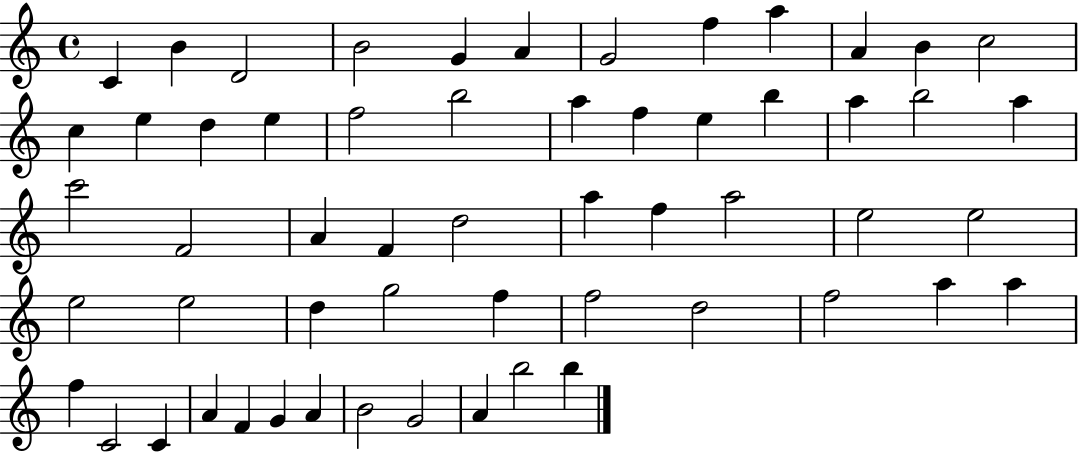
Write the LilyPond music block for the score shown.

{
  \clef treble
  \time 4/4
  \defaultTimeSignature
  \key c \major
  c'4 b'4 d'2 | b'2 g'4 a'4 | g'2 f''4 a''4 | a'4 b'4 c''2 | \break c''4 e''4 d''4 e''4 | f''2 b''2 | a''4 f''4 e''4 b''4 | a''4 b''2 a''4 | \break c'''2 f'2 | a'4 f'4 d''2 | a''4 f''4 a''2 | e''2 e''2 | \break e''2 e''2 | d''4 g''2 f''4 | f''2 d''2 | f''2 a''4 a''4 | \break f''4 c'2 c'4 | a'4 f'4 g'4 a'4 | b'2 g'2 | a'4 b''2 b''4 | \break \bar "|."
}